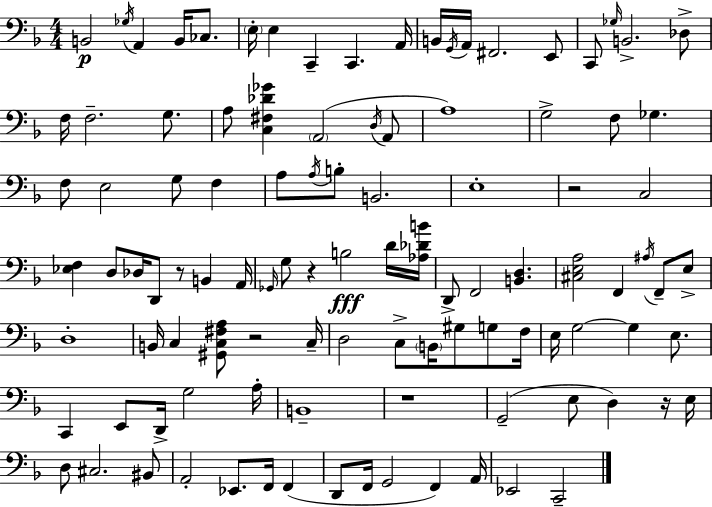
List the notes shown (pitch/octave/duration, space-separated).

B2/h {Gb3/s} A2/q B2/s Cb3/e. E3/s E3/q C2/q C2/q. A2/s B2/s {G2/s} A2/s F#2/h. E2/e C2/e {Gb3/s} B2/h. Db3/e F3/s F3/h. G3/e. A3/e [C3,F#3,Db4,Gb4]/q A2/h {D3/s} A2/e A3/w G3/h F3/e Gb3/q. F3/e E3/h G3/e F3/q A3/e {A3/s} B3/e B2/h. E3/w R/h C3/h [Eb3,F3]/q D3/e Db3/s D2/e R/e B2/q A2/s {Gb2/s} G3/e R/q B3/h D4/s [Ab3,Db4,B4]/s D2/e F2/h [B2,D3]/q. [C#3,E3,A3]/h F2/q {A#3/s} F2/e E3/e D3/w B2/s C3/q [G#2,C3,F#3,A3]/e R/h C3/s D3/h C3/e B2/s G#3/e G3/e F3/s E3/s G3/h G3/q E3/e. C2/q E2/e D2/s G3/h A3/s B2/w R/w G2/h E3/e D3/q R/s E3/s D3/e C#3/h. B#2/e A2/h Eb2/e. F2/s F2/q D2/e F2/s G2/h F2/q A2/s Eb2/h C2/h